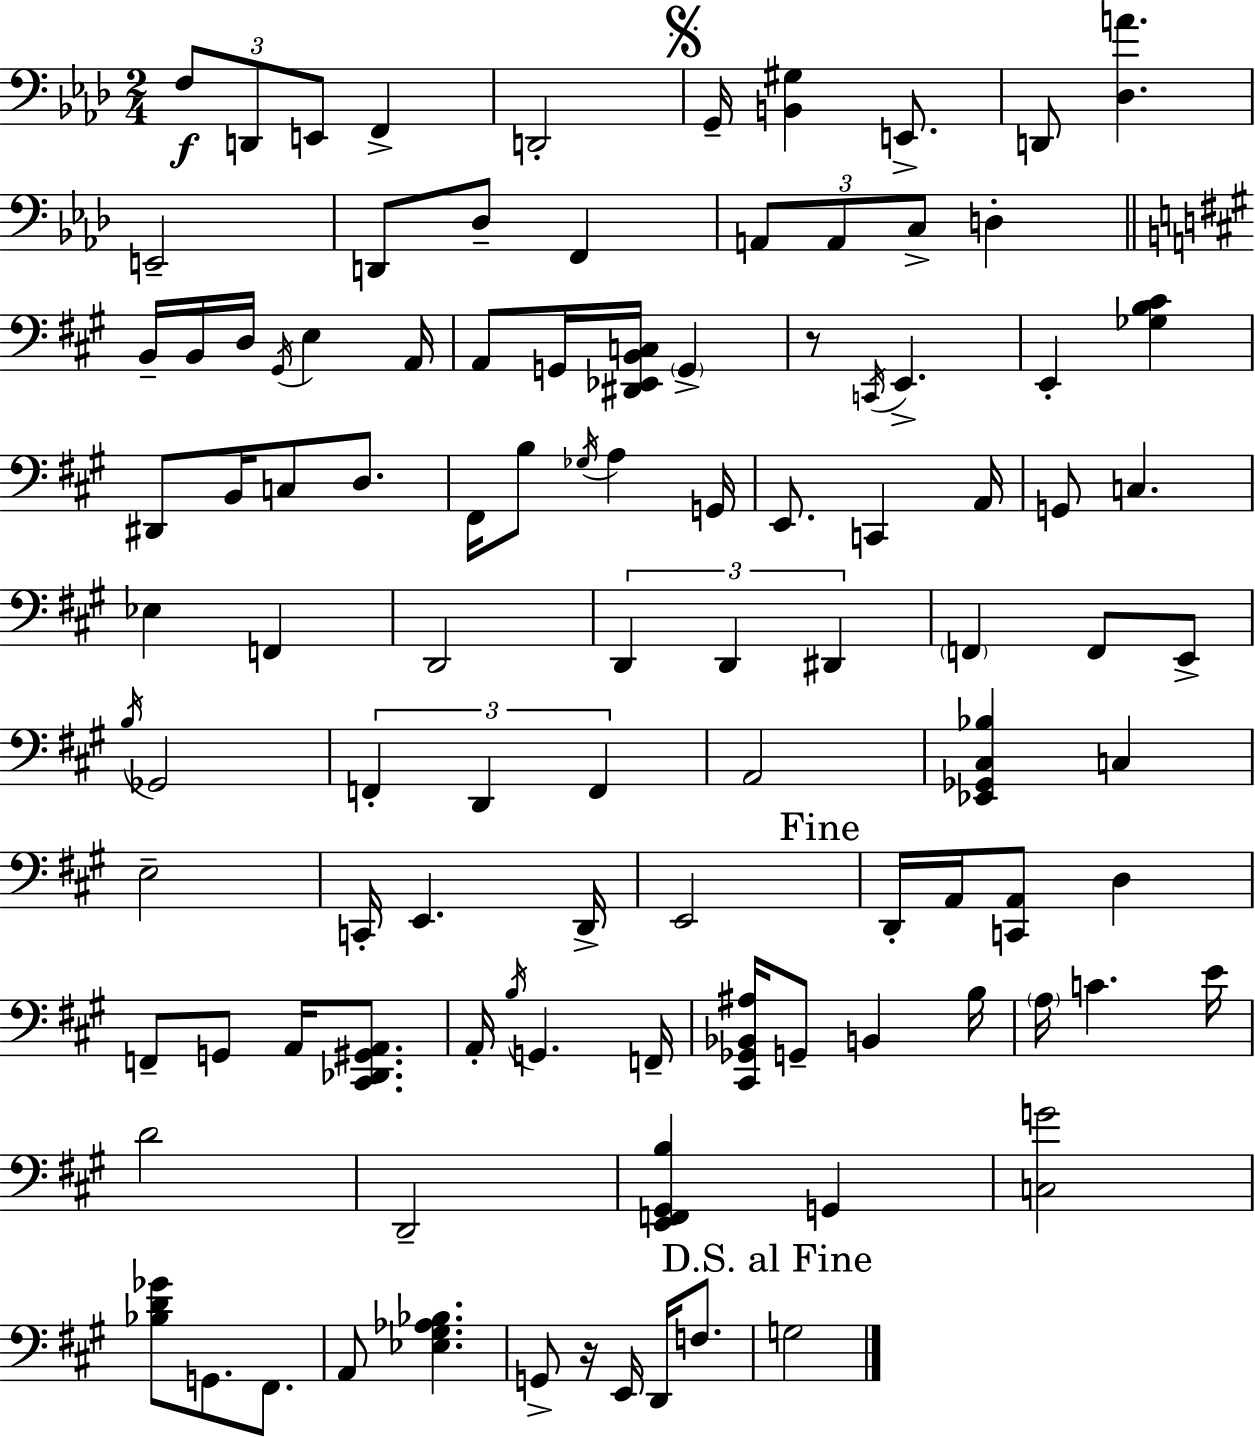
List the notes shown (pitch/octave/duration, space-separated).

3(F3/e D2/e E2/e) F2/q D2/h G2/s [B2,G#3]/q E2/e. D2/e [Db3,A4]/q. E2/h D2/e Db3/e F2/q 3(A2/e A2/e C3/e) D3/q B2/s B2/s D3/s {G#2/s} E3/q A2/s A2/e G2/s [D#2,Eb2,B2,C3]/s G2/q R/e {C2/s} E2/q. E2/q [Gb3,B3,C#4]/q D#2/e B2/s C3/e D3/e. F#2/s B3/e {Gb3/s} A3/q G2/s E2/e. C2/q A2/s G2/e C3/q. Eb3/q F2/q D2/h 3(D2/q D2/q D#2/q) F2/q F2/e E2/e {B3/s} Gb2/h 3(F2/q D2/q F2/q) A2/h [Eb2,Gb2,C#3,Bb3]/q C3/q E3/h C2/s E2/q. D2/s E2/h D2/s A2/s [C2,A2]/e D3/q F2/e G2/e A2/s [C#2,Db2,G#2,A2]/e. A2/s {B3/s} G2/q. F2/s [C#2,Gb2,Bb2,A#3]/s G2/e B2/q B3/s A3/s C4/q. E4/s D4/h D2/h [E2,F2,G#2,B3]/q G2/q [C3,G4]/h [Bb3,D4,Gb4]/e G2/e. F#2/e. A2/e [Eb3,G#3,Ab3,Bb3]/q. G2/e R/s E2/s D2/s F3/e. G3/h